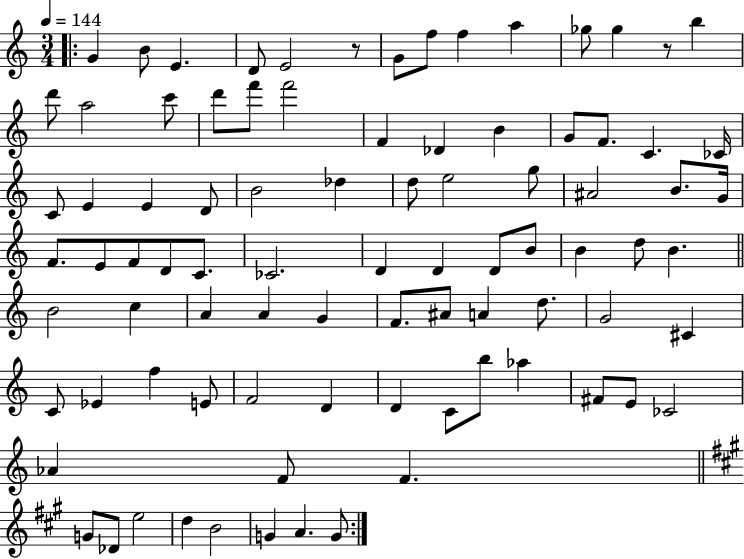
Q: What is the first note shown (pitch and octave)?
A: G4